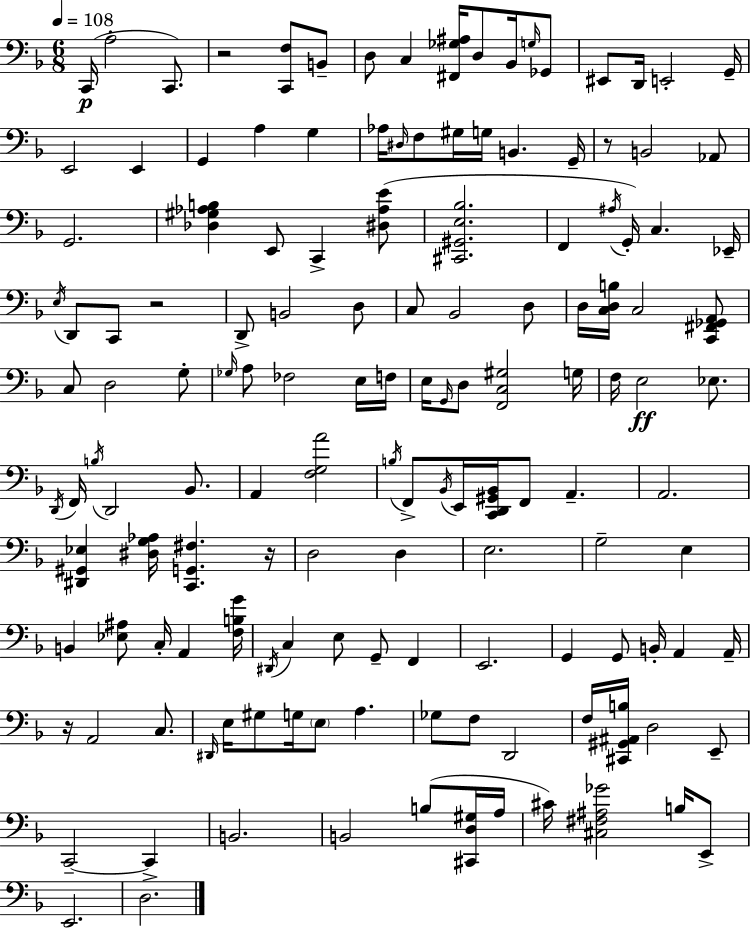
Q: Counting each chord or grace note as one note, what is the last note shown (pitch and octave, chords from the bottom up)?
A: D3